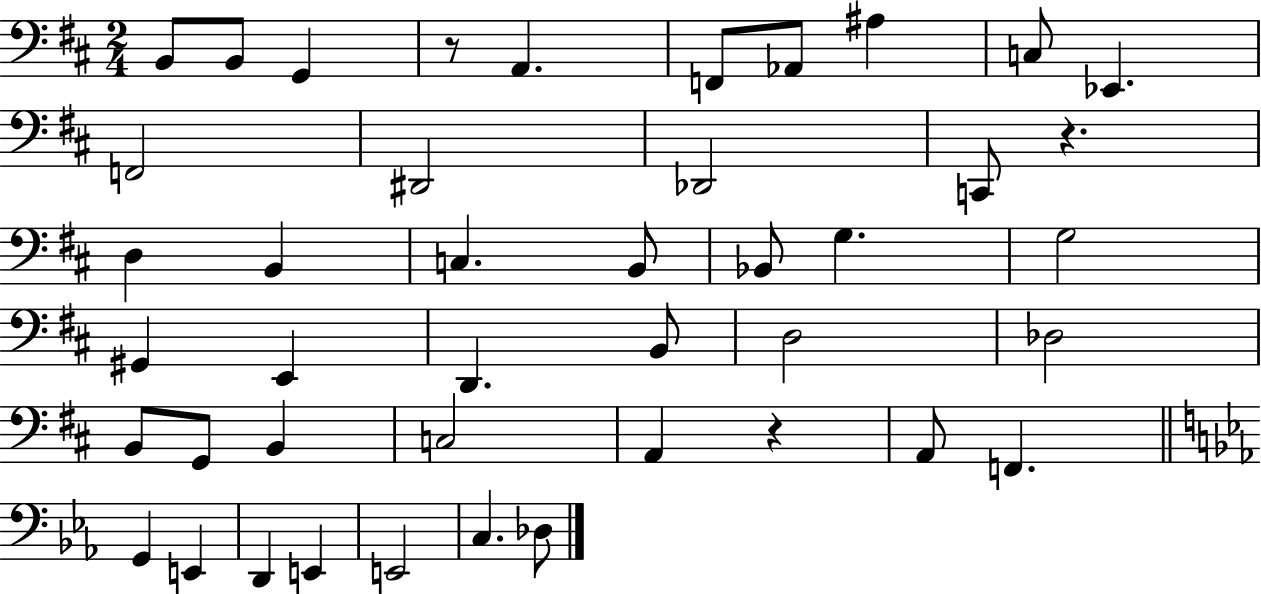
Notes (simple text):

B2/e B2/e G2/q R/e A2/q. F2/e Ab2/e A#3/q C3/e Eb2/q. F2/h D#2/h Db2/h C2/e R/q. D3/q B2/q C3/q. B2/e Bb2/e G3/q. G3/h G#2/q E2/q D2/q. B2/e D3/h Db3/h B2/e G2/e B2/q C3/h A2/q R/q A2/e F2/q. G2/q E2/q D2/q E2/q E2/h C3/q. Db3/e